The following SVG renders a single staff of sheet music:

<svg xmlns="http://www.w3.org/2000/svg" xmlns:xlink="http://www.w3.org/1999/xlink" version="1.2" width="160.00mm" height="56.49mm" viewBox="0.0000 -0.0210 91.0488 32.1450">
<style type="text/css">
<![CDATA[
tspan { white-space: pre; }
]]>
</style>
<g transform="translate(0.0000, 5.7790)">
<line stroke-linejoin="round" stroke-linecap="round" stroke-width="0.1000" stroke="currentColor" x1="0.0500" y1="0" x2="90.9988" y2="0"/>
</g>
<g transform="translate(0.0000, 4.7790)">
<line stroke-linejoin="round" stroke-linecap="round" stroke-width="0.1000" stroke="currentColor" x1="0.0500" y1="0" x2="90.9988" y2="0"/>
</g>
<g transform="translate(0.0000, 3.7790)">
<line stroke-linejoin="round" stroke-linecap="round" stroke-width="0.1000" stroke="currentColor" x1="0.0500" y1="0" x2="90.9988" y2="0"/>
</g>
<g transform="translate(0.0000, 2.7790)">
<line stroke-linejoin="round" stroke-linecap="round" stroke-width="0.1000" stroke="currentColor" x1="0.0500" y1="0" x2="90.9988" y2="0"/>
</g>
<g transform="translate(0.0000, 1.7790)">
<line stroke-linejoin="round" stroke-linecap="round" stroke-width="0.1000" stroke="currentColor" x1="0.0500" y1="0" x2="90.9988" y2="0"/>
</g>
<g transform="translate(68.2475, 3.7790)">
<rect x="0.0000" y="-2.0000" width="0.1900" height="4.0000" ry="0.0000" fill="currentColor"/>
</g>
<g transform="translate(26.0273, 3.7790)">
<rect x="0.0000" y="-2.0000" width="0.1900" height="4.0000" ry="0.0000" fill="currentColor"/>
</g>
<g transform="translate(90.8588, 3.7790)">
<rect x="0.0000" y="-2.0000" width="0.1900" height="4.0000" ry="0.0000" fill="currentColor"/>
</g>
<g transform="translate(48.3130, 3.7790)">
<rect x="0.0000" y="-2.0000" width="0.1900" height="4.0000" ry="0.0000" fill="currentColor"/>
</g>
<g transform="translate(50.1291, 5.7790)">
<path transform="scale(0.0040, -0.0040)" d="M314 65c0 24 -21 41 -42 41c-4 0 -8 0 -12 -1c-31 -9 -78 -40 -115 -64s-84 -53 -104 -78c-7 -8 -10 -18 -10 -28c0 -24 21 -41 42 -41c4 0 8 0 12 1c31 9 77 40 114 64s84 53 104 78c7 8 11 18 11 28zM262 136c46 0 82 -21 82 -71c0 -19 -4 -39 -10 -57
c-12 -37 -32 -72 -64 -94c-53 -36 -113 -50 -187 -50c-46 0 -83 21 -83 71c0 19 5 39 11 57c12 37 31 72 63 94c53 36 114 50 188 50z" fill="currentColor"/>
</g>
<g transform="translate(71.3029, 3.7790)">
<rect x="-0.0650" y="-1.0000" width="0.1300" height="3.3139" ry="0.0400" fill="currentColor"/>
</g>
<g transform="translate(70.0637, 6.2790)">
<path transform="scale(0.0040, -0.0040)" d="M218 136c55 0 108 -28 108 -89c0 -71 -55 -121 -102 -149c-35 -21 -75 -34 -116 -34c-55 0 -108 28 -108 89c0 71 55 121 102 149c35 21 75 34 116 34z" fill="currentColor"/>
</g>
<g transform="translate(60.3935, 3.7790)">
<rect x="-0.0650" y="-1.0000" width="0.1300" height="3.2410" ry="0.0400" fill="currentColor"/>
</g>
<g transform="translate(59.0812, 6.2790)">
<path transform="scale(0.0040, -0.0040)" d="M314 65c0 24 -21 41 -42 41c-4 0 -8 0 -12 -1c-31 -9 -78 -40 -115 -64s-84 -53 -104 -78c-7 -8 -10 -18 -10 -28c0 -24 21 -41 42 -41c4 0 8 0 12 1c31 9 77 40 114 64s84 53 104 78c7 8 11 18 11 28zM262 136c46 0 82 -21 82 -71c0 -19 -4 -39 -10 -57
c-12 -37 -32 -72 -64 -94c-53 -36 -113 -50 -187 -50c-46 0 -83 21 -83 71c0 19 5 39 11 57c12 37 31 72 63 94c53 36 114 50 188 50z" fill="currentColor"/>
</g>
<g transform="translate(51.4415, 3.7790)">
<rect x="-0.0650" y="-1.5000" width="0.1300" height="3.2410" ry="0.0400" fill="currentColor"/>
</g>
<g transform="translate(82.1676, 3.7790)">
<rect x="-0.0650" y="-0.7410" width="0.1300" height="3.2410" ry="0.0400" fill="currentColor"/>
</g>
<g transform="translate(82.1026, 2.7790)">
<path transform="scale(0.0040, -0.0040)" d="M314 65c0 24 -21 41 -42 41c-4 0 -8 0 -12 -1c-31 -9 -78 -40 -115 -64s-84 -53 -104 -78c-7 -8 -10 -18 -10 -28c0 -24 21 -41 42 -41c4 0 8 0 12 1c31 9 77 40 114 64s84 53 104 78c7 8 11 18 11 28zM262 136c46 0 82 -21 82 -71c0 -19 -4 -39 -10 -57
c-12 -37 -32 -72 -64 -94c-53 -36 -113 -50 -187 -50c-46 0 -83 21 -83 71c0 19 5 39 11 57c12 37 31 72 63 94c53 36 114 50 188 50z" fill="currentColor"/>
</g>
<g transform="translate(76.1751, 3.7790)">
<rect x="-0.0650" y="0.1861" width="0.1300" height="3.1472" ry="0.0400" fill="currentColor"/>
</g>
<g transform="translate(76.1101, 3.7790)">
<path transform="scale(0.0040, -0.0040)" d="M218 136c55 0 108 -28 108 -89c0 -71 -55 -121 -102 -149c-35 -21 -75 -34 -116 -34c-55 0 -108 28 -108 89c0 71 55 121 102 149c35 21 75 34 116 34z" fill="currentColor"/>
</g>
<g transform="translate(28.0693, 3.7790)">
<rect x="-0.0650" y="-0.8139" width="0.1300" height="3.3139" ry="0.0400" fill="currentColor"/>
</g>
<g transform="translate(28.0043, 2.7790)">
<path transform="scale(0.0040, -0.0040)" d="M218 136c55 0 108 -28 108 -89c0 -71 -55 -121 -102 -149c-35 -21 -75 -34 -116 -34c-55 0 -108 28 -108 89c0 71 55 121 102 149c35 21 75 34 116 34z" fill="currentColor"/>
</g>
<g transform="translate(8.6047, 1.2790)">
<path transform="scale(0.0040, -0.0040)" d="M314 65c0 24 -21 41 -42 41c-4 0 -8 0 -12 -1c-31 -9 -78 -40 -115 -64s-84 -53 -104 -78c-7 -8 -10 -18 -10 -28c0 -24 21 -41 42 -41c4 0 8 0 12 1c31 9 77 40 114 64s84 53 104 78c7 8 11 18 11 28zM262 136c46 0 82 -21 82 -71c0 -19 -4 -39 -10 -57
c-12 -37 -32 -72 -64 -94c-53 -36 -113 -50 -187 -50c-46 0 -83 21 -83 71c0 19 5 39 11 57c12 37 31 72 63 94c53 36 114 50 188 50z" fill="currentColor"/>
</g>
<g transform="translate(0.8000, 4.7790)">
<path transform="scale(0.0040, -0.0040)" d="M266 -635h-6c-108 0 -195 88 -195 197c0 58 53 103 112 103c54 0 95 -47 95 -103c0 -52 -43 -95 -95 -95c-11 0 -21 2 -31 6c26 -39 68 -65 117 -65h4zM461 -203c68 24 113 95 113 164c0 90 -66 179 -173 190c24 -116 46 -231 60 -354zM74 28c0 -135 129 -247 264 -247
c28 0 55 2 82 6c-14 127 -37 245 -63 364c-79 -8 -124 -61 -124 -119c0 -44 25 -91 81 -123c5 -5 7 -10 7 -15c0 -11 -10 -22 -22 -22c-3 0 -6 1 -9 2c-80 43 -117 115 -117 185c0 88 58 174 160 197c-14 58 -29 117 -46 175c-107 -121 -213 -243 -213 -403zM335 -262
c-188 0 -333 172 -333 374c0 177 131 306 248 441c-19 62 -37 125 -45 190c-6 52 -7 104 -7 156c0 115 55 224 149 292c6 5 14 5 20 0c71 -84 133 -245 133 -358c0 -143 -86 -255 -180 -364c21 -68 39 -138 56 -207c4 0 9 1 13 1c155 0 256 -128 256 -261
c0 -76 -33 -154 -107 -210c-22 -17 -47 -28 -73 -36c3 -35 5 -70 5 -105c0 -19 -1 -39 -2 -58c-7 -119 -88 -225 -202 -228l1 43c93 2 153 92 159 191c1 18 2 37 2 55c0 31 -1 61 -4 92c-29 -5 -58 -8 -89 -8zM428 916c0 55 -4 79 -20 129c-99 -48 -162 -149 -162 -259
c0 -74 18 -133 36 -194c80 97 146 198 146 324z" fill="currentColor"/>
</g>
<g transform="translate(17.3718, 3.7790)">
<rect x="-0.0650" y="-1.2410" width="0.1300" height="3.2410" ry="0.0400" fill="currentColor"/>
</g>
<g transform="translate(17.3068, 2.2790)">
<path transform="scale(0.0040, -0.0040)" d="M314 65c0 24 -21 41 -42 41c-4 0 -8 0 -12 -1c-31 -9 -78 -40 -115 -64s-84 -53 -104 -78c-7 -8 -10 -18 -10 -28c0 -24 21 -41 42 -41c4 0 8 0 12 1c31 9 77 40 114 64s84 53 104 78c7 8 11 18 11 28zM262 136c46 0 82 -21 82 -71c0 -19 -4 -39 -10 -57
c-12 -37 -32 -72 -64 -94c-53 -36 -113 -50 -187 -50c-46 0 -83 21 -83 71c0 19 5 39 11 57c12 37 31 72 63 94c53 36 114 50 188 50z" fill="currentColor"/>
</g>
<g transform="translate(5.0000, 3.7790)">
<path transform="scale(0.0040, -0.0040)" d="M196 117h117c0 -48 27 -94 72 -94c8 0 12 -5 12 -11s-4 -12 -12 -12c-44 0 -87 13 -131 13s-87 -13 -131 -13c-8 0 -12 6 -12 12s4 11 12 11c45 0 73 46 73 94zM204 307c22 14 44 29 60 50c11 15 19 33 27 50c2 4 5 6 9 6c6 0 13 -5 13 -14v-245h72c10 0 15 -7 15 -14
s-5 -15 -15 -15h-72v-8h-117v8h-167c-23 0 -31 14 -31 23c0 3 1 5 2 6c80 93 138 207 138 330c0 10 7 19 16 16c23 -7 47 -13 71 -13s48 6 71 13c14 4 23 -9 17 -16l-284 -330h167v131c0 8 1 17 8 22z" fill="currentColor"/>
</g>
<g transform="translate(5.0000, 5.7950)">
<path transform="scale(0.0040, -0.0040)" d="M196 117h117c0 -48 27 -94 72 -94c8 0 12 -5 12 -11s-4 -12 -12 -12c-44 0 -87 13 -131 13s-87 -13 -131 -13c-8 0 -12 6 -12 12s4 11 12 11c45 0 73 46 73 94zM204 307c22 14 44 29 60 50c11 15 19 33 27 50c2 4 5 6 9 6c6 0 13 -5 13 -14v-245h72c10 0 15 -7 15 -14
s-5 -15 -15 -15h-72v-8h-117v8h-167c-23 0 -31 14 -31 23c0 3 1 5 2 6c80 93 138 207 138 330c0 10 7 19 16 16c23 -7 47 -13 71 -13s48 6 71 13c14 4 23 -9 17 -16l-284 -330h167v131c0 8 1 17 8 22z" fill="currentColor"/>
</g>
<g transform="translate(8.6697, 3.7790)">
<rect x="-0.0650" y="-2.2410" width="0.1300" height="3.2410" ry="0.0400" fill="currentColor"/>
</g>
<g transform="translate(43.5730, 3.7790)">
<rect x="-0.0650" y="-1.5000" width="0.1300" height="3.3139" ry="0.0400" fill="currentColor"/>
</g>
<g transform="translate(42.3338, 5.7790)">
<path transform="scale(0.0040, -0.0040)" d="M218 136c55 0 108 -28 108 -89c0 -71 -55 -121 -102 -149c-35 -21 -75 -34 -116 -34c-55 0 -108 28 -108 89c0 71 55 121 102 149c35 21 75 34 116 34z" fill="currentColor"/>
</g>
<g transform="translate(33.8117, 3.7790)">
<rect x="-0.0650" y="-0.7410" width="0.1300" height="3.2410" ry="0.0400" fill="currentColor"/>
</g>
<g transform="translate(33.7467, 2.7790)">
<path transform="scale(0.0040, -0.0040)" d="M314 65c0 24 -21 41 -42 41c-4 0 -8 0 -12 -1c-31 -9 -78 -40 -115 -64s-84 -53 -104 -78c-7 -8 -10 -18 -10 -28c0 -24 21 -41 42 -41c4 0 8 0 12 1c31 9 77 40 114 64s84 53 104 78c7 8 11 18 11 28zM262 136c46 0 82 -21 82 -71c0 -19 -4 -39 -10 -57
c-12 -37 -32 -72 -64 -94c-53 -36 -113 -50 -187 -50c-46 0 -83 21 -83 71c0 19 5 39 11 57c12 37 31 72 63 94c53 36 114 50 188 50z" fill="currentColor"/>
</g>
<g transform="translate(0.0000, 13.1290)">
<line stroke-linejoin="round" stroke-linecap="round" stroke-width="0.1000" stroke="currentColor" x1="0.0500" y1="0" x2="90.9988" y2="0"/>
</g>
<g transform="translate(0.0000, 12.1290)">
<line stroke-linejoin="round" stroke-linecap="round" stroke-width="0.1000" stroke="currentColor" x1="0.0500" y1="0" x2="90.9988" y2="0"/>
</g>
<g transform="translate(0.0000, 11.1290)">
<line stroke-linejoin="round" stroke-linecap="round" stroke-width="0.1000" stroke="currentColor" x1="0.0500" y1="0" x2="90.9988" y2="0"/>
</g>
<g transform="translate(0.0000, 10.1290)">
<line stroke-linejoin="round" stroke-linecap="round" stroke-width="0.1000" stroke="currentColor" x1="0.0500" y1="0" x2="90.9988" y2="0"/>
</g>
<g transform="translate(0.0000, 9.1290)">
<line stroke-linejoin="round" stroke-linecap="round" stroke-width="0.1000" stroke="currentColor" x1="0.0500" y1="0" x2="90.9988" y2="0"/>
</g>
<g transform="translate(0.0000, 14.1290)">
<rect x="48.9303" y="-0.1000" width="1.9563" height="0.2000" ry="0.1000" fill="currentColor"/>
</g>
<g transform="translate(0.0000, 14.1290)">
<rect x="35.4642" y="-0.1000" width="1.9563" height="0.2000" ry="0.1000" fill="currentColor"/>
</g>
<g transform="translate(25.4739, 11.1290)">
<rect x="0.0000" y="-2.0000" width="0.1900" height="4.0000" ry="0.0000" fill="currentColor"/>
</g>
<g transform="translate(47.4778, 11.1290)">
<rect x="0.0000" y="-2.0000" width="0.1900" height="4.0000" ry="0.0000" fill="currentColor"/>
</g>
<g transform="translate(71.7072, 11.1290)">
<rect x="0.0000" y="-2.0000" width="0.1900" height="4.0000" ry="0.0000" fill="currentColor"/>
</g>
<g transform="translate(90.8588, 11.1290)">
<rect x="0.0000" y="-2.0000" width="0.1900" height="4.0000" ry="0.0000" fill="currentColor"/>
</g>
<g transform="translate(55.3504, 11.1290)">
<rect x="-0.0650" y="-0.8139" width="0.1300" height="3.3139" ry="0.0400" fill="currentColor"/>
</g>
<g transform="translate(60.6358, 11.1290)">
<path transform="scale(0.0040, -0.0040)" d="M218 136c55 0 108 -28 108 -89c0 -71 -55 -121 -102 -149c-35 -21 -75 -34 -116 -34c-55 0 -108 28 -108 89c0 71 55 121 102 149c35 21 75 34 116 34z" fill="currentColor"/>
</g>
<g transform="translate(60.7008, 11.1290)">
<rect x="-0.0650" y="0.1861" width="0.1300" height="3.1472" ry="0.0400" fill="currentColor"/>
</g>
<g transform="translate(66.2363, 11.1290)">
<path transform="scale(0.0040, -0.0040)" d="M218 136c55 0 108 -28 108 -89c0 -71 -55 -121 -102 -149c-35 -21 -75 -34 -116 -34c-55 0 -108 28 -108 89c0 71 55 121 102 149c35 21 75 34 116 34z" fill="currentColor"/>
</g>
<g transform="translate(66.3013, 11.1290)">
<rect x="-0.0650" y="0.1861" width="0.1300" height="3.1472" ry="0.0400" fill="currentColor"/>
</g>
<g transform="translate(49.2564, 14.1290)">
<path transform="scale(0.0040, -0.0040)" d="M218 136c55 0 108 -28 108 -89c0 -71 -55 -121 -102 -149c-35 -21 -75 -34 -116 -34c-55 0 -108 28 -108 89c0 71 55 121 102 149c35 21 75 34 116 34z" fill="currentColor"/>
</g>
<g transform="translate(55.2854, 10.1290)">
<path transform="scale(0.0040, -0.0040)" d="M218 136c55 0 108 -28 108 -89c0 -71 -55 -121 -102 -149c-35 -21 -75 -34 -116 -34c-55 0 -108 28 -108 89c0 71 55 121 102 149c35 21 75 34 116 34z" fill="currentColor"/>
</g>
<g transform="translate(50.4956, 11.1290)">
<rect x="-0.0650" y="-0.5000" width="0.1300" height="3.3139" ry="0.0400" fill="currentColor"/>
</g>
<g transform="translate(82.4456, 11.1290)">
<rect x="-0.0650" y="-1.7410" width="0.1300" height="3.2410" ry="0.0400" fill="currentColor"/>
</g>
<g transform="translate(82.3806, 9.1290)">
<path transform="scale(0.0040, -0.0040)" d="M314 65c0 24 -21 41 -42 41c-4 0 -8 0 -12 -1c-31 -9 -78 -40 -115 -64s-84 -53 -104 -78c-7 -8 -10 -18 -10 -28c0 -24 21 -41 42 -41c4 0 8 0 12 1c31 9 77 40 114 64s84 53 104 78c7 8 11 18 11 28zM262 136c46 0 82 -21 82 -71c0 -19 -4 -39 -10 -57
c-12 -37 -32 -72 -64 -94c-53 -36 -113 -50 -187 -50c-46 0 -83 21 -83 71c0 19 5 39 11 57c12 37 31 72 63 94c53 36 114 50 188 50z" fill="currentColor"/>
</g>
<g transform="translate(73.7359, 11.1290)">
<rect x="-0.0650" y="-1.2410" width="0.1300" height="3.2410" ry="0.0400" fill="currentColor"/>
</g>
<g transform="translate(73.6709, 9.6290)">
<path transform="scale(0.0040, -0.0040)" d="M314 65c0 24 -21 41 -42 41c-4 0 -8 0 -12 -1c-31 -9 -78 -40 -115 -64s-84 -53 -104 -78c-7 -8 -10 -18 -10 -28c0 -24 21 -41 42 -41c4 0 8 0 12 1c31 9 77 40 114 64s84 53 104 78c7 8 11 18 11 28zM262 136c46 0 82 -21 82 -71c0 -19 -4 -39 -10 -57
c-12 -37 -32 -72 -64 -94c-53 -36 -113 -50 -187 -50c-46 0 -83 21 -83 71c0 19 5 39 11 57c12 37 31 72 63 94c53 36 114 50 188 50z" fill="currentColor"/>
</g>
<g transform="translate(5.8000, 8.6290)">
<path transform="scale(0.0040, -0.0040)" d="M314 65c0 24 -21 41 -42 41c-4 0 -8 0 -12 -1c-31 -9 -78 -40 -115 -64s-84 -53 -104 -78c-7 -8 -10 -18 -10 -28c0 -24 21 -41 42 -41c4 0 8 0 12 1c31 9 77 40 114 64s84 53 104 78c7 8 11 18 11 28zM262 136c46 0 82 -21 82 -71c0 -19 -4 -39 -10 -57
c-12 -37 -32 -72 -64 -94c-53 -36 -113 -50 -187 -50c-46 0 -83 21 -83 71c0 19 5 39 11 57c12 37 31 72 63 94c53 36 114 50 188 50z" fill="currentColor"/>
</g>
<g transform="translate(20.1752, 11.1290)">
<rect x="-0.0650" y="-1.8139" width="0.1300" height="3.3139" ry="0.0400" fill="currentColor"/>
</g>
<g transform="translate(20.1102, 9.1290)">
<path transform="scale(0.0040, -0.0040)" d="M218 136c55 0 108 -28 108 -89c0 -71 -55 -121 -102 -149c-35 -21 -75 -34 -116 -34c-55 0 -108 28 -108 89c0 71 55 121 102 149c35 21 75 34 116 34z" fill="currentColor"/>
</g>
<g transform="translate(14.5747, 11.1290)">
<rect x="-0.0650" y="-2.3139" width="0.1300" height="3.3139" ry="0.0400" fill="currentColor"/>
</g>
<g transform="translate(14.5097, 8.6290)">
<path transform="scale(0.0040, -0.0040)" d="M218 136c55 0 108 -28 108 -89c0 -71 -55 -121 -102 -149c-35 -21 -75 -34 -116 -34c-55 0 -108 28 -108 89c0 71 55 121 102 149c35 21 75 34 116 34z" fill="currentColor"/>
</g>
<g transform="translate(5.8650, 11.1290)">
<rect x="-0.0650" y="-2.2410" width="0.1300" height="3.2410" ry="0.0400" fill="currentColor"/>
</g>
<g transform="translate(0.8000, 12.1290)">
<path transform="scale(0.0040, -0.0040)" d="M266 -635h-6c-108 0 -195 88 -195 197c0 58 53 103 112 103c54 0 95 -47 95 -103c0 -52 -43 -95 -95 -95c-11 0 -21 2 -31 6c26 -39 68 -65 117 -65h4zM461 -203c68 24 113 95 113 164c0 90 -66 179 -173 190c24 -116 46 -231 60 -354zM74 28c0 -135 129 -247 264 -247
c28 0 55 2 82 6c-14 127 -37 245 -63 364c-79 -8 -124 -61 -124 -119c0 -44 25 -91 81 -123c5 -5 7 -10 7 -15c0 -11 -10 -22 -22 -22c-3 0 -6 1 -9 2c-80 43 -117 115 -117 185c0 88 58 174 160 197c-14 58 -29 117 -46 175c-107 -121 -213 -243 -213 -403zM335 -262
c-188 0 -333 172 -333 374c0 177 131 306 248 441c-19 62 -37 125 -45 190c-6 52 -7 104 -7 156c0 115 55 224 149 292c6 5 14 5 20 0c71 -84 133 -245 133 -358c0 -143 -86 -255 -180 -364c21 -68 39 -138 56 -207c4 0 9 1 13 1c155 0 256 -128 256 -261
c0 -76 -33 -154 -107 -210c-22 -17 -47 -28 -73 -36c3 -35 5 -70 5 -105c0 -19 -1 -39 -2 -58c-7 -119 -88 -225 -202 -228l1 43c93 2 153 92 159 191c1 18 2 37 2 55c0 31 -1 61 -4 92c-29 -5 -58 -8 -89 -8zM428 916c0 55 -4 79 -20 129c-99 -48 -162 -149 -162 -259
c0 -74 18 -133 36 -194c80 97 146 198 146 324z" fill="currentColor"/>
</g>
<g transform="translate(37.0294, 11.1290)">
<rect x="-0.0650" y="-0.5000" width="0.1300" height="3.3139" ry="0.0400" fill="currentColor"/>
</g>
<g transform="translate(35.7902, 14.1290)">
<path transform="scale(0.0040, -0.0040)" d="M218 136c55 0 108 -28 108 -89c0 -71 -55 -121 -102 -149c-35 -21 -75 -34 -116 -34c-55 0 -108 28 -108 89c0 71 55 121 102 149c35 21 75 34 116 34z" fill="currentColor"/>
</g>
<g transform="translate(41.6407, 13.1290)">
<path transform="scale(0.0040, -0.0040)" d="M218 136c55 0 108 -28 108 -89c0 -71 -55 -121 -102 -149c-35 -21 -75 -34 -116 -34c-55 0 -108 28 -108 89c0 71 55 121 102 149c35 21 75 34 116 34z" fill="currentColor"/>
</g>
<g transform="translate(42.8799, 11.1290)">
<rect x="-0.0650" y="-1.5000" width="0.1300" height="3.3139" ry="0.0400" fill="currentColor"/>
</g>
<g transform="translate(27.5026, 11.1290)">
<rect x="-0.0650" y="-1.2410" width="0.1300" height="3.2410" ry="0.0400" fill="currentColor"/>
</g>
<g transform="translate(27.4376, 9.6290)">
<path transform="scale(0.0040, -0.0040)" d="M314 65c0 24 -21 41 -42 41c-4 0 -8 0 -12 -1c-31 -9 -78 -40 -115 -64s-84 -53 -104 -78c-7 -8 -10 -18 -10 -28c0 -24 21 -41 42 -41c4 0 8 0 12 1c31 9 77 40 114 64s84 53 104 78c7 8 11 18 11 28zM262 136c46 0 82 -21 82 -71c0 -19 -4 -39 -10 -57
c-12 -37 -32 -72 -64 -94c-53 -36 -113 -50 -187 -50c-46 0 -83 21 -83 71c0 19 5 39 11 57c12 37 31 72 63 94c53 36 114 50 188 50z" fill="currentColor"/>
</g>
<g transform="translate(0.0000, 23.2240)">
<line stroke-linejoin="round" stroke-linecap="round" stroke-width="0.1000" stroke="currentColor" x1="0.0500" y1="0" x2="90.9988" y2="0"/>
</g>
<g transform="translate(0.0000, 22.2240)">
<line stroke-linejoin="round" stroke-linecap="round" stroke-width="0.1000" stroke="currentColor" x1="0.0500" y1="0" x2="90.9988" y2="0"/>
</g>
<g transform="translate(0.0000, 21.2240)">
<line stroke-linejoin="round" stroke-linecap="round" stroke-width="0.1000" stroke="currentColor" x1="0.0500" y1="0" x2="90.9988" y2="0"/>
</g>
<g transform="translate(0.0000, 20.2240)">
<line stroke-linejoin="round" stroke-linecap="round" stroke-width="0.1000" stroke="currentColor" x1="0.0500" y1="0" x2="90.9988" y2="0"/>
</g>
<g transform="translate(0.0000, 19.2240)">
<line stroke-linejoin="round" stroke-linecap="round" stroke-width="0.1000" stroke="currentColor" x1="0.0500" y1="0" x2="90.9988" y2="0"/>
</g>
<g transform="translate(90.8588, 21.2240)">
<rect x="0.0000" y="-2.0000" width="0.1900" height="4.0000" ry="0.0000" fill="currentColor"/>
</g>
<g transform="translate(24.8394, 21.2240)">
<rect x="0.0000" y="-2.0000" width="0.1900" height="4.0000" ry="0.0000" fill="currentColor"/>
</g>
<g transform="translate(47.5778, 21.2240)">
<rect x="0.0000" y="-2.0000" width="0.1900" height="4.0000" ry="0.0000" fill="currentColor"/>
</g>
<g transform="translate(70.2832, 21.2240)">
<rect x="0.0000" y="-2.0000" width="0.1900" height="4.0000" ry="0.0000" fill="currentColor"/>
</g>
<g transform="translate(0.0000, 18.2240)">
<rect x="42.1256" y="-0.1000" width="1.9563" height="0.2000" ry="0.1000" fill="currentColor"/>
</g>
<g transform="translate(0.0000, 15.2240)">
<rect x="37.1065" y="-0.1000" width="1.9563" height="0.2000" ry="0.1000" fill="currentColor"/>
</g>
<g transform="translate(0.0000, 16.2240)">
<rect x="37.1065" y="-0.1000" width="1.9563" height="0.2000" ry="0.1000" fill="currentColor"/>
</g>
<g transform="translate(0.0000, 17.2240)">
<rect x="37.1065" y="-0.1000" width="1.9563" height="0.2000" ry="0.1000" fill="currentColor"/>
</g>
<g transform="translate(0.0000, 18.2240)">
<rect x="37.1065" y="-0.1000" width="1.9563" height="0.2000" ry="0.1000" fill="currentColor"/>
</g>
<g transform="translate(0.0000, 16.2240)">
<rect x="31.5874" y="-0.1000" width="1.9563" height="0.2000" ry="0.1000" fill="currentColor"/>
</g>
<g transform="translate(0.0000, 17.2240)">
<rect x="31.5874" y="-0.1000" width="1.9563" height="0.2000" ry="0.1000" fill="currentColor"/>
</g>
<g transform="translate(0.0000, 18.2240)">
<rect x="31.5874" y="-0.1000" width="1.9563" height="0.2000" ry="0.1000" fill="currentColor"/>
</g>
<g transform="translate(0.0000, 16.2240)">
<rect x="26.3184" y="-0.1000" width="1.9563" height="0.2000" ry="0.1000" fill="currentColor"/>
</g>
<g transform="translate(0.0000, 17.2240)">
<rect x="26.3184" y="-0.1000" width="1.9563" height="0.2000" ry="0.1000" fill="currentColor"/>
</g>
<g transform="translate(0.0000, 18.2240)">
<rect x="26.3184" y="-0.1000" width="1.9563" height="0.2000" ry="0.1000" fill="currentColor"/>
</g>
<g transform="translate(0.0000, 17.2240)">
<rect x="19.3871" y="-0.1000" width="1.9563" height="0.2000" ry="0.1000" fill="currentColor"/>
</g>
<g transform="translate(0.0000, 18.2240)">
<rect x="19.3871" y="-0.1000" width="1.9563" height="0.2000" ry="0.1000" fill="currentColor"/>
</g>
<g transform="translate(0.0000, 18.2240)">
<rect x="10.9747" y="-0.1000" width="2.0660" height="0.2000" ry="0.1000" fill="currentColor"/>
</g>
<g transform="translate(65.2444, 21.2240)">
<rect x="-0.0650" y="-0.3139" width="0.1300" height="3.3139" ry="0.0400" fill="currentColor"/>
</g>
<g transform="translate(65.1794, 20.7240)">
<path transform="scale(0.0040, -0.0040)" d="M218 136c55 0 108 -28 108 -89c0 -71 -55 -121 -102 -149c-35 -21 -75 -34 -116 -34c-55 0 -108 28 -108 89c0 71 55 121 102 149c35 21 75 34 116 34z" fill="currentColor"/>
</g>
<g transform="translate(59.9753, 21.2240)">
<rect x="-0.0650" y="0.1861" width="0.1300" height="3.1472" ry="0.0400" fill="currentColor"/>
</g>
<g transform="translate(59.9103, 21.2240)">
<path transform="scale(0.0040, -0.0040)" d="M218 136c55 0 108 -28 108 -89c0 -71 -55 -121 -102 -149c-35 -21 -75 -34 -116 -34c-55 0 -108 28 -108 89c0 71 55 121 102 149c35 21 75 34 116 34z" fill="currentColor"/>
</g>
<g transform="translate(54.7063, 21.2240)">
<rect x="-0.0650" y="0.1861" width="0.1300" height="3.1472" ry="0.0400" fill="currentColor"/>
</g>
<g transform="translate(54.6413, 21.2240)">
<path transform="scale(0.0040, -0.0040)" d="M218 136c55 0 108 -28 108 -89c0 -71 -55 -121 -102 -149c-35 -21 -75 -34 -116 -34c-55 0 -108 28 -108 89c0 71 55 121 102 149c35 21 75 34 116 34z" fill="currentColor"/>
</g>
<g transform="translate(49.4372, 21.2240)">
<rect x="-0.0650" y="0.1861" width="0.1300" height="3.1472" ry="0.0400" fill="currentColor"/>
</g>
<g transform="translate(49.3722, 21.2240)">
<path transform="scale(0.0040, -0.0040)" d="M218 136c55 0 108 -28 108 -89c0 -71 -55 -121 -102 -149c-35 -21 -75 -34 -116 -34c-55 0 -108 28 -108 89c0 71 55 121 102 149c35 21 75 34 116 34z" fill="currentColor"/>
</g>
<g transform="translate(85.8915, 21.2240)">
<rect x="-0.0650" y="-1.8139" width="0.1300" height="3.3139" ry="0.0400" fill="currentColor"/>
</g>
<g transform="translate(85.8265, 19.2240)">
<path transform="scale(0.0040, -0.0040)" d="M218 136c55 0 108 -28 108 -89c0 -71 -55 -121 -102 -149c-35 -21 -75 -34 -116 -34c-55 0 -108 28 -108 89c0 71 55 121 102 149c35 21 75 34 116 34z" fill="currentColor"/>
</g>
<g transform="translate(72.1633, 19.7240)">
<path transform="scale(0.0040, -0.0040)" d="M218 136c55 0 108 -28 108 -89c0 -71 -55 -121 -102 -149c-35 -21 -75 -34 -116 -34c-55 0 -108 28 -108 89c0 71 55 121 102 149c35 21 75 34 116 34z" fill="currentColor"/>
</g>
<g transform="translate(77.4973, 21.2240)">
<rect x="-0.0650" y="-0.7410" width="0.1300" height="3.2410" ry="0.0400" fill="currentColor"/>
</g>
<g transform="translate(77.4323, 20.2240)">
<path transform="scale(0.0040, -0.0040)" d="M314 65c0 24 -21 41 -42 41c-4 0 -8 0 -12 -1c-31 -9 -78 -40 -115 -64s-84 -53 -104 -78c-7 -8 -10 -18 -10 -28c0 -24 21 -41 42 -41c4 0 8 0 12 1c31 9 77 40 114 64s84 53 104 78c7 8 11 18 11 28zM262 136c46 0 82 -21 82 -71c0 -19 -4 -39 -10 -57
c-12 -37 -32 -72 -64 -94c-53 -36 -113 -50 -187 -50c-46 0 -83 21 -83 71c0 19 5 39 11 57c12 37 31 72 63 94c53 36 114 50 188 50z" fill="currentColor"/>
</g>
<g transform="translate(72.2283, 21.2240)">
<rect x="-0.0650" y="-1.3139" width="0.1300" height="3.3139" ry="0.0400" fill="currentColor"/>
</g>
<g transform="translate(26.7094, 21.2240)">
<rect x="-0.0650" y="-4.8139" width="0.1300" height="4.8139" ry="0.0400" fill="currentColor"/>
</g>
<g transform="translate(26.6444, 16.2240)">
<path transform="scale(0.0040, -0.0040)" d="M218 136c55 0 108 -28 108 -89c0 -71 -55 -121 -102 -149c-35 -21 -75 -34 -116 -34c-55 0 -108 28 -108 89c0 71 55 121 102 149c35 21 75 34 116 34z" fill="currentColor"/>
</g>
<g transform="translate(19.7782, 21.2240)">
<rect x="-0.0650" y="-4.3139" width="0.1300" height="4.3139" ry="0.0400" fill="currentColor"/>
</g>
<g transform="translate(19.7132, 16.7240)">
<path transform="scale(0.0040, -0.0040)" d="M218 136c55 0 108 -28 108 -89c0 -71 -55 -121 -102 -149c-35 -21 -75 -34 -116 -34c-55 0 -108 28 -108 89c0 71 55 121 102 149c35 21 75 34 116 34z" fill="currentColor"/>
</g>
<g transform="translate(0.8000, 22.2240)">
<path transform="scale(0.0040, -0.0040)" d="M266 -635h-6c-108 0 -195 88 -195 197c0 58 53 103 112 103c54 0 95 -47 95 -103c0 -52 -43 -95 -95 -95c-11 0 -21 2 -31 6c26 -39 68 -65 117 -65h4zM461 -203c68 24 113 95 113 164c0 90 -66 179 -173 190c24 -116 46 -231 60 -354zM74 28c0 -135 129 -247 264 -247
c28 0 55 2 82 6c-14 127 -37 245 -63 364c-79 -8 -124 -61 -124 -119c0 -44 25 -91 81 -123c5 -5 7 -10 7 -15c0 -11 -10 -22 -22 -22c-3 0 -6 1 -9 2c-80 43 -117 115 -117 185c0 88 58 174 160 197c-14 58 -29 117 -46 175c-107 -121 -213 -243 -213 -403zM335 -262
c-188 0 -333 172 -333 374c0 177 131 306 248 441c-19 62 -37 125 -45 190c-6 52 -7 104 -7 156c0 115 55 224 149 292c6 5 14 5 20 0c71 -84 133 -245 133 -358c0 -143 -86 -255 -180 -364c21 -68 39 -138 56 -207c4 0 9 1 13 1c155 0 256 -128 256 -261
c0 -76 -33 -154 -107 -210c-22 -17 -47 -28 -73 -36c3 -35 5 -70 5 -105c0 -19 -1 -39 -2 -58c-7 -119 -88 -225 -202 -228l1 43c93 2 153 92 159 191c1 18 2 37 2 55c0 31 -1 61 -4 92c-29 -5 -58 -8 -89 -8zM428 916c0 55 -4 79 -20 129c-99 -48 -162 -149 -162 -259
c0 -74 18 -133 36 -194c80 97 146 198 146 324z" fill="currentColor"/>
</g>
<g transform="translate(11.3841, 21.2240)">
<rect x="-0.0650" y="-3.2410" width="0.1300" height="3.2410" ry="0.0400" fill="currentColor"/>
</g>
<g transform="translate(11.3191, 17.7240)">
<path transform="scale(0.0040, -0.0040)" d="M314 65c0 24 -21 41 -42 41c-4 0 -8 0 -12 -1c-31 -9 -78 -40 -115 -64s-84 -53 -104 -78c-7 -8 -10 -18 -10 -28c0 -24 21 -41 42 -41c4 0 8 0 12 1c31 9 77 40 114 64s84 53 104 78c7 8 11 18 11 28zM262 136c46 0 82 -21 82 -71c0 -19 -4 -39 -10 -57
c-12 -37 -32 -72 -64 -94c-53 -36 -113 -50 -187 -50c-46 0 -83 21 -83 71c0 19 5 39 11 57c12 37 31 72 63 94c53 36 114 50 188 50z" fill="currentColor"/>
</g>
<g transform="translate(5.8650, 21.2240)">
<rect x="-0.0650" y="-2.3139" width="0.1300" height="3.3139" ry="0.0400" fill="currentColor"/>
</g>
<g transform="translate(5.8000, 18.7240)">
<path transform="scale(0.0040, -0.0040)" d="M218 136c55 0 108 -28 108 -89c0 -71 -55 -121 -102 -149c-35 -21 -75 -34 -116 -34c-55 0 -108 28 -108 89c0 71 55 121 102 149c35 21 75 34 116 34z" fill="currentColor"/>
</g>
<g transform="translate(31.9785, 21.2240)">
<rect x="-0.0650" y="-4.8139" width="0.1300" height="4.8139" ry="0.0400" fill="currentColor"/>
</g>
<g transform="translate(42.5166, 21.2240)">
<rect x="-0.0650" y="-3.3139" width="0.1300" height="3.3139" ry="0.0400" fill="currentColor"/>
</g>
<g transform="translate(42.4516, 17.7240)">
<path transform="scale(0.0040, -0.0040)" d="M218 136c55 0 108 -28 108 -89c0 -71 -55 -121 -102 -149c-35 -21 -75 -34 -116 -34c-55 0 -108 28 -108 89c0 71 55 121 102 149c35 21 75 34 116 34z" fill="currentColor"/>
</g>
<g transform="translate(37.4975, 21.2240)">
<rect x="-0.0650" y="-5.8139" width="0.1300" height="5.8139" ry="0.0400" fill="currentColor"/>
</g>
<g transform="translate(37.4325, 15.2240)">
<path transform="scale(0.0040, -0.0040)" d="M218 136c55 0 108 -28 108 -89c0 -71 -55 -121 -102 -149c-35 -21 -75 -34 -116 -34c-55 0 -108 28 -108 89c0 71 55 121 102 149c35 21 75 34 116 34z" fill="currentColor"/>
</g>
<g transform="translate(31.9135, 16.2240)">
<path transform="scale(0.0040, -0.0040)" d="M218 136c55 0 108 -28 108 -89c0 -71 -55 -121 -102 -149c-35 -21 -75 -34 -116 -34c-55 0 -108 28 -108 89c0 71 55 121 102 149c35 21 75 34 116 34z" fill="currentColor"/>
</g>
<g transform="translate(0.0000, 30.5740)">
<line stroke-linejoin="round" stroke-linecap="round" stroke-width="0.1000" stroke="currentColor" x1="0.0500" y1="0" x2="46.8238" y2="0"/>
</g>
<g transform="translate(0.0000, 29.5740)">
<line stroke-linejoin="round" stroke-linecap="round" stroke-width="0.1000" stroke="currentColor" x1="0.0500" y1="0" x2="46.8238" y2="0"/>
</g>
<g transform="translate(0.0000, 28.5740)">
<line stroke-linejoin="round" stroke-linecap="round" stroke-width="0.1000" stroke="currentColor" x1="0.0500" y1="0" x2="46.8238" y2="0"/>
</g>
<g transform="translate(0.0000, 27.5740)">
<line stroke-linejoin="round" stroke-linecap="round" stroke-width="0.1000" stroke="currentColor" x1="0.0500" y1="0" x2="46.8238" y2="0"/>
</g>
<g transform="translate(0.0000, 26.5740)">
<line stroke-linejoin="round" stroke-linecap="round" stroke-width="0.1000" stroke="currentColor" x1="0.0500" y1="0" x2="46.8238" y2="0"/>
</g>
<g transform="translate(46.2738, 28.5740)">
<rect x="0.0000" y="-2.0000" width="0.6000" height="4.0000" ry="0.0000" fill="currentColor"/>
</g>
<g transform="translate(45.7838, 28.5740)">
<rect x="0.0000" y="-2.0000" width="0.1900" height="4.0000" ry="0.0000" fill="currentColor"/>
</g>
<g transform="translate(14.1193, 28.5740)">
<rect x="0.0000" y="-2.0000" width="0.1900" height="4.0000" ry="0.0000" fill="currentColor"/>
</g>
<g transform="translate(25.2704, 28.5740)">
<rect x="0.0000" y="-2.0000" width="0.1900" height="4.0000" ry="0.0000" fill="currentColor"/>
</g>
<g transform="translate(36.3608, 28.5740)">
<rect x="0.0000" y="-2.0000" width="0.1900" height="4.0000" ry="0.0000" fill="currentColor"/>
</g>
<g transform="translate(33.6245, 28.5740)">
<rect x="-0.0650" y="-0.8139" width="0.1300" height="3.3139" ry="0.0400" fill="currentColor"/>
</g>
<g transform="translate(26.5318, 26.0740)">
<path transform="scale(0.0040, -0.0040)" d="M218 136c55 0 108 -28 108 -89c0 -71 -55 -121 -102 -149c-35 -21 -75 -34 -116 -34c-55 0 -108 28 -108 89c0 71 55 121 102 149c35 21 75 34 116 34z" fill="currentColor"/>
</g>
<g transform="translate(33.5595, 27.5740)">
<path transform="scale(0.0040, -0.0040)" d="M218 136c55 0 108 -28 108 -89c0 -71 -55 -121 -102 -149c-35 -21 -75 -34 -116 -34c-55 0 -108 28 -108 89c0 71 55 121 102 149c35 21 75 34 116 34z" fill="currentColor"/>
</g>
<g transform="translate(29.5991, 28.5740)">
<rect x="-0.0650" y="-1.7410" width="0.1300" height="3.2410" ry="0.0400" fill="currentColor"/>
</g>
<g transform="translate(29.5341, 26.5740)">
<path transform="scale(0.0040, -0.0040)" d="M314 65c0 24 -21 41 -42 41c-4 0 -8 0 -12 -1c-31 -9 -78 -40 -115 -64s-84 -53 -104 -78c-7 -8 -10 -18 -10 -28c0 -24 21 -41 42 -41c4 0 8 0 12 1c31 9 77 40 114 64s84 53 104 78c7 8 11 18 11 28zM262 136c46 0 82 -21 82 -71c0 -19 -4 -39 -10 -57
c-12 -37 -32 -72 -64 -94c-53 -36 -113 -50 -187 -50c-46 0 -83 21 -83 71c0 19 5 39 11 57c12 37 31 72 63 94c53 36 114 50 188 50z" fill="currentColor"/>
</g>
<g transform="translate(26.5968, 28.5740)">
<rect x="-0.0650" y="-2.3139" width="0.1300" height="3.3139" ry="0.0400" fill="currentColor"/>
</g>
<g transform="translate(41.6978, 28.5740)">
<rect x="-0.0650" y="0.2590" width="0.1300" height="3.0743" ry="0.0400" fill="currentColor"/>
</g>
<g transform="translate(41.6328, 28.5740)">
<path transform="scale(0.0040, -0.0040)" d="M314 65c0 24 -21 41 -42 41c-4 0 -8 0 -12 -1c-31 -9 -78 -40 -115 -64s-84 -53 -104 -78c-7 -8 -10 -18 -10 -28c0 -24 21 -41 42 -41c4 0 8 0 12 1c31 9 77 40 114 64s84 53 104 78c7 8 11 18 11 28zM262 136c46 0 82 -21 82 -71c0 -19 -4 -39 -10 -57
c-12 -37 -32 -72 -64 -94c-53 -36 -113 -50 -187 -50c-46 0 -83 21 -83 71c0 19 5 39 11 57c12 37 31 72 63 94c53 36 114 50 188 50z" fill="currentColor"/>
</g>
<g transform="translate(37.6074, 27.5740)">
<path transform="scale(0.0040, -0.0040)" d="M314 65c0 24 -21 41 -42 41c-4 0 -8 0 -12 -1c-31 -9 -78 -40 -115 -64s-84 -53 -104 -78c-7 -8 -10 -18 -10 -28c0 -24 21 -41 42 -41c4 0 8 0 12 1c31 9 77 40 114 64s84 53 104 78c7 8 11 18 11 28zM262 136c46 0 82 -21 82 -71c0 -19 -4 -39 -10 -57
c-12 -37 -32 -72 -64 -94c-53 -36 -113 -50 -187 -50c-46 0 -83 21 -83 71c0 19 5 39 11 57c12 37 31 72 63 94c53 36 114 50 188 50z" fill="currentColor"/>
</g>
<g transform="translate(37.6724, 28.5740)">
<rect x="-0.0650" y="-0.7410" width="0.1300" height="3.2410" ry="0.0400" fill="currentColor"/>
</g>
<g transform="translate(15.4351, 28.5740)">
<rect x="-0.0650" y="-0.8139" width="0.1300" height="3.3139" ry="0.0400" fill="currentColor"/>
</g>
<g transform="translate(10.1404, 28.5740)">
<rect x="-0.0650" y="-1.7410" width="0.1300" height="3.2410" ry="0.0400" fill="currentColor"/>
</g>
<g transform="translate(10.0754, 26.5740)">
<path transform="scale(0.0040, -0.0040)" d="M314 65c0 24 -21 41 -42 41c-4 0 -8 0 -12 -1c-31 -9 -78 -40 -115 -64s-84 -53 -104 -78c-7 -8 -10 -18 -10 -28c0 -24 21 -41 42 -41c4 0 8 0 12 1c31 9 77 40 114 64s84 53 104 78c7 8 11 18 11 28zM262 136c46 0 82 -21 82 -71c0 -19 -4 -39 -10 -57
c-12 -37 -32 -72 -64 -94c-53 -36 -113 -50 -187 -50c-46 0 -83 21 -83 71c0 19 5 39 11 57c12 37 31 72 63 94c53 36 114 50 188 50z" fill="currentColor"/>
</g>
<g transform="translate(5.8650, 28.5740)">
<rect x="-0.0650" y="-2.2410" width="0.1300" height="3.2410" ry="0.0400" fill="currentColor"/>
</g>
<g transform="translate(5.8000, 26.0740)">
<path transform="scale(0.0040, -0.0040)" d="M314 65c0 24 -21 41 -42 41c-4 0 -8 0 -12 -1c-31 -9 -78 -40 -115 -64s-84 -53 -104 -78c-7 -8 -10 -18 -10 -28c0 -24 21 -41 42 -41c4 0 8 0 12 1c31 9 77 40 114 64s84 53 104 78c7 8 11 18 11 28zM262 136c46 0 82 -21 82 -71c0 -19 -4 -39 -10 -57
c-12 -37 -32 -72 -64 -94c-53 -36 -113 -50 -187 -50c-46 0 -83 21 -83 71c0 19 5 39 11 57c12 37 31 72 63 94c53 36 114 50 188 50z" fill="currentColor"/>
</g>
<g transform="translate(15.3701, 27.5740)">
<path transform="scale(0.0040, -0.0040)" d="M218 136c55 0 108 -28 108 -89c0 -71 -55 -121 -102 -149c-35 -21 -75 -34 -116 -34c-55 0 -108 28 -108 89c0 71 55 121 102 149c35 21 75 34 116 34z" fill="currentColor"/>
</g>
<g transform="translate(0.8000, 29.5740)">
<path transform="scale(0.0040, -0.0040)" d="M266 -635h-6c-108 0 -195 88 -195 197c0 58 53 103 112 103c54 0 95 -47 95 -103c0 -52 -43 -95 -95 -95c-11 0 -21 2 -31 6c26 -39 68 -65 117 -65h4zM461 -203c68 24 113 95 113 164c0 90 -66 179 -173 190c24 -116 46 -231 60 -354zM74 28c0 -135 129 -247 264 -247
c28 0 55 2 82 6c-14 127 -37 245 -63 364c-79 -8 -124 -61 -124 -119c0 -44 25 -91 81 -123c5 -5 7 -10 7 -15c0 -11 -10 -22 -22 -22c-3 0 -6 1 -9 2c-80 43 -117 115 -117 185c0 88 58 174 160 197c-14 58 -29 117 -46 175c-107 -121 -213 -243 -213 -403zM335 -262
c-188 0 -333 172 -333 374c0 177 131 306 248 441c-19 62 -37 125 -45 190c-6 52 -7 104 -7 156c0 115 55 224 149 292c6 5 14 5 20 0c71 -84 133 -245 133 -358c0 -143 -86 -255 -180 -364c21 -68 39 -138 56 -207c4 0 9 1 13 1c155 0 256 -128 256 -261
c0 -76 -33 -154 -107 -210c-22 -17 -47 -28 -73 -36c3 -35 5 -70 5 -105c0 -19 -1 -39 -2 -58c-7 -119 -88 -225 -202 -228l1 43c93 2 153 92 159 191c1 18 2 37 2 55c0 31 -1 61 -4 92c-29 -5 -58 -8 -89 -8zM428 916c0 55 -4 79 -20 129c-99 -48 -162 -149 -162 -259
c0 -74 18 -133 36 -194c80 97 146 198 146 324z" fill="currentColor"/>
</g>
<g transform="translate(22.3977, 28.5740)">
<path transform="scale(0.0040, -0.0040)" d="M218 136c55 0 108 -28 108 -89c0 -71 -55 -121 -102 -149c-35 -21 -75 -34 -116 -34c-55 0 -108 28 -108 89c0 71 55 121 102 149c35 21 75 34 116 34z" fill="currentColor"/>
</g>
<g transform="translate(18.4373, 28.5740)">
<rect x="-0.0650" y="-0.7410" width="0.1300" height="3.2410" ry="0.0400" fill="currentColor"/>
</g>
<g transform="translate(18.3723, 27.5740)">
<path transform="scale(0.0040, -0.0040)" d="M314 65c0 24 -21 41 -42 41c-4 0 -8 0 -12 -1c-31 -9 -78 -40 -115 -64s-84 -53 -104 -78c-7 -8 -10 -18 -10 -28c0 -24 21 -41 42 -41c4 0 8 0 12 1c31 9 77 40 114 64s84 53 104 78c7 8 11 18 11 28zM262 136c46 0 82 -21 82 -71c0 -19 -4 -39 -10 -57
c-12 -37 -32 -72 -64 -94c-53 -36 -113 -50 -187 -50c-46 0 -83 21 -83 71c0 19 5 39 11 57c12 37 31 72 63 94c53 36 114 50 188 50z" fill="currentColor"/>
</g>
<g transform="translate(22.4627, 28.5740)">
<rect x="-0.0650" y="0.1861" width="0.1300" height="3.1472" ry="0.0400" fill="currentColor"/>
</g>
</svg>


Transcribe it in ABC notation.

X:1
T:
M:4/4
L:1/8
K:C
g4 e4 | d2 d4 E2 | E4 D4 | D2 B2 d4 |
g4 g2 f2 | e4 C2 E2 | C2 d2 B2 B2 | e4 f4 |
g2 b4 d'2 | e'2 e'2 g'2 b2 | B2 B2 B2 c2 | e2 d4 f2 |
g4 f4 | d2 d4 B2 | g2 f4 d2 | d4 B4 |]